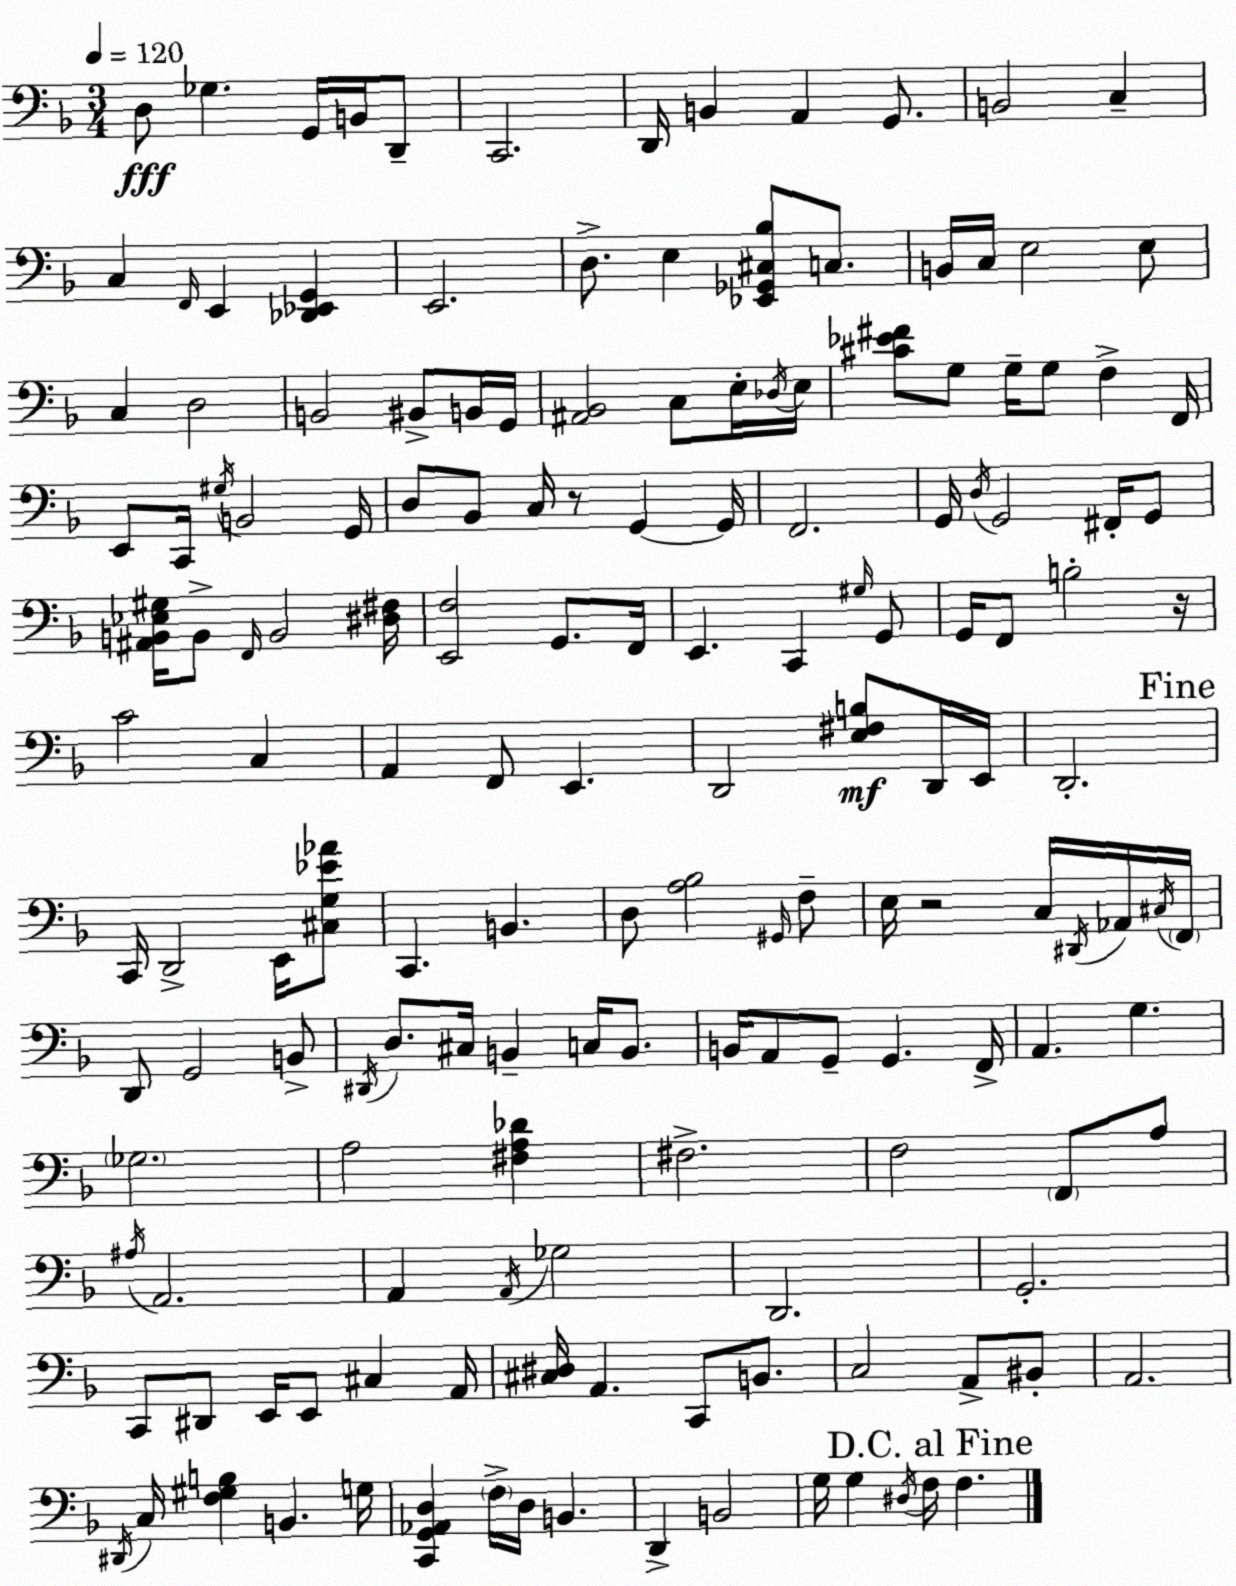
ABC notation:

X:1
T:
M:3/4
L:1/8
Q:1/4=120
K:F clef=bass
!fff!D, _G,3 =G,,/2 =B,,/2 !tenuto!D,, | C,,6 | D,,/2 =B,,2 A,,2 G,,3/2 | =B,,4 !tenuto!C,2 |
C,2 {F,,/2} E,,2 [_D,,_E,,G,,]2 | E,,6 | !accent!D,3/2 E,2 [_E,,_G,,^C,B,] =C,3/2 | =B,,/2 C,/2 E,4 E, |
C,2 D,4 | =B,,4 !accent!^B,, =B,,/2 G,,/2 | [^A,,B,,]4 C, .E,/2 {/_D,/2} E,/2 | [^C_E^F] G, !tenuto!G,/2 G, !accent!=F,2 =F,,/2 |
E,, C,,/2 {/^G,/2} =B,,4 =G,,/2 | D, B,, C,/2 z G,,2- G,,/2 | F,,6 | G,,/2 {/D,/2} G,,4 .^F,,/2 G,, |
[^A,,=B,,_E,^G,]/2 !accent!=B,, {F,,/2} =B,,4 [^D,^F,]/2 | [E,,F,]4 G,,3/2 F,,/2 | E,,3 C,,2 {^G,/2} =G,, | G,,/2 F,, .=B,4 z/2 |
C4 C,2 | A,,2 F,, E,,3 | D,,4 !mf![E,^F,=B,] D,,/2 E,,/2 | .D,,6 "^Fine"|
C,,/2 !accent!D,,4 E,,/2 [^C,G,_E_A] | C,,3 =B,,3 | D, [A,B,]4 {^G,,/2} !tenuto!F, | E,/2 z4 C,/2 {/^D,,/2} _A,,/2 {/^C,/2} F,,/2 |
D,, G,,4 !accent!=B,, | {/^D,,/2} =D,3/2 ^C,/2 !tenuto!=B,,2 =C,/2 =B,,3/2 | =B,,/2 A,, !tenuto!G,, G,,3 !accent!F,,/2 | A,,3 G,3 |
_G,6 | A,4 [^F,A,_D]2 | !accent!^F,6 | F,4 F,, A, |
{/^A,/2} =A,,6 | A,,2 {/A,,/2} _G,4 | D,,6 | .G,,6 |
C,, ^D,, E,,/2 E,, ^C,2 A,,/2 | [^C,^D,]/2 A,,3 =C,, =B,,3/2 | C,4 !accent!A,, .^B,, | A,,6 |
{/^D,,/2} C,/2 [F,^G,=B,]2 =B,,3 =G,/2 | [C,,G,,_A,,D,]2 !accent!F,/2 D,/2 =B,,3 | !accent!D,,2 =B,,4 | G,/2 G,2 {/^D,/2} F,/2 F,3 "^D.C. al Fine"|]